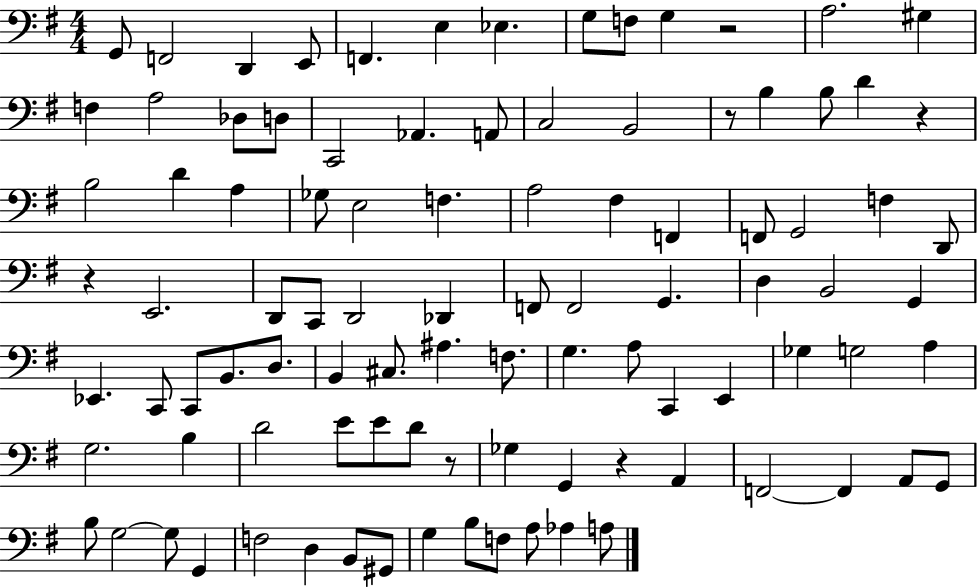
{
  \clef bass
  \numericTimeSignature
  \time 4/4
  \key g \major
  g,8 f,2 d,4 e,8 | f,4. e4 ees4. | g8 f8 g4 r2 | a2. gis4 | \break f4 a2 des8 d8 | c,2 aes,4. a,8 | c2 b,2 | r8 b4 b8 d'4 r4 | \break b2 d'4 a4 | ges8 e2 f4. | a2 fis4 f,4 | f,8 g,2 f4 d,8 | \break r4 e,2. | d,8 c,8 d,2 des,4 | f,8 f,2 g,4. | d4 b,2 g,4 | \break ees,4. c,8 c,8 b,8. d8. | b,4 cis8. ais4. f8. | g4. a8 c,4 e,4 | ges4 g2 a4 | \break g2. b4 | d'2 e'8 e'8 d'8 r8 | ges4 g,4 r4 a,4 | f,2~ f,4 a,8 g,8 | \break b8 g2~ g8 g,4 | f2 d4 b,8 gis,8 | g4 b8 f8 a8 aes4 a8 | \bar "|."
}